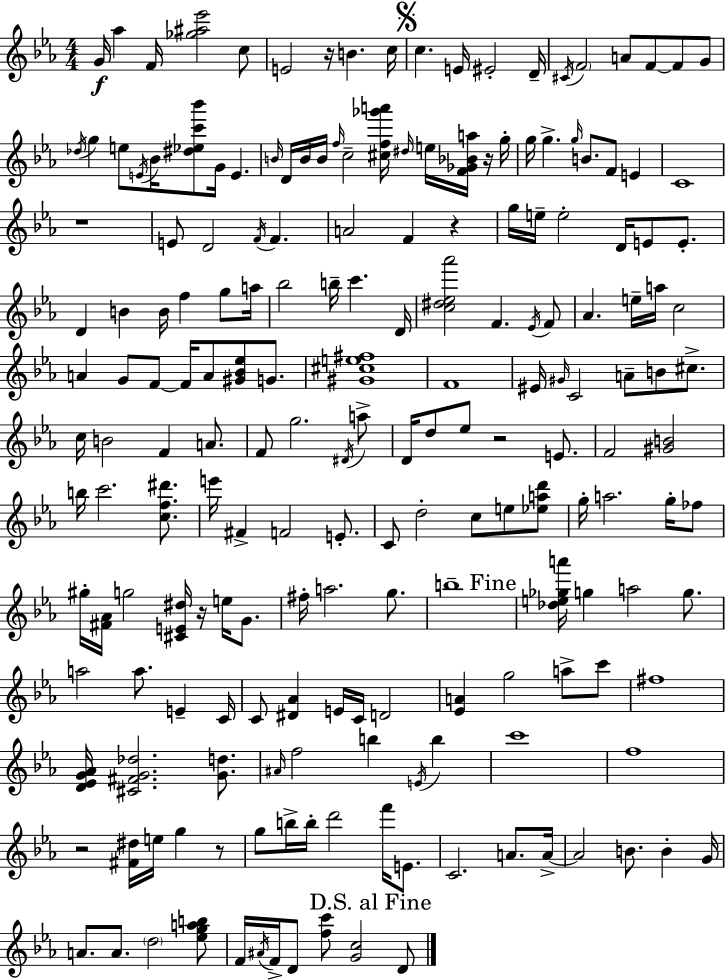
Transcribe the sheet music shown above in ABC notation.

X:1
T:
M:4/4
L:1/8
K:Eb
!f!G/2 a2 F/2 [_g^ae']4 c | =E4 z/2 =B3 c/2 !segno!| c3 =E/2 .^E4 !tenuto!D/2 | {/^C/2} F4 =A F- F G |
{/_d/2} g2 =e {/=E/2} B/2 [^d_ec'b'] G/2 =E3 | {=B/2} D/2 =B/2 =B/2 {f/2} !tenuto!c4 [^cf_g'=a']/2 {^d/2} =e/2 [F_G_B=a]/2 z/2 .=g/2 | g/2 !accent!g3 {g/2} =B3/2 F =E2 | C8 |
z8 | =E D4 {/F/2} F3 | =A4 F2 z2 | g/2 !tenuto!=e/2 .=e4 D/2 =E .=E3/2 |
D2 =B2 =B/2 f2 g =a/2 | b4 !tenuto!=b/2 c'3 D/2 | [c^dea']4 F3 {/E/2} F | A3 !tenuto!=e/2 =a/2 c4 |
=A2 G F- F/2 =A [^GBe] =G3/2 | [^G^c=e^f]8 | F8 | ^E/2 {^G/2} C4 !tenuto!=A =B !accent!^c3/2 |
c/2 =B4 F2 =A3/2 | F g6 {/^D/2} !accent!=a | D/2 d e z4 =E3/2 | F4 [^G=B]4 |
=b/2 c'6 [cf^d']3/2 | =e'/2 !accent!^F2 =F4 .=E3/2 | C .d4 c =e [_e=ad'] | .g/2 =a6 .g/2 _f |
.^g/2 [^FA]/2 =g4 [^C=E^d]/2 z/2 =e/2 =G3/2 | .^f/2 =a6 g3/2 | !tenuto!=b8 "^Fine"| [_d=e_g=a']/2 =g2 =a4 =g3/2 |
=a4 =a3/2 !tenuto!=E2 C/2 | C [^DA]2 =E/2 C/2 =D4 | [E=A]2 g4 !accent!=a c' | ^f8 |
[DEGA]/2 [^C^FG_d]6 [G=d]3/2 | {^A/2} f4 =b2 {/=E/2} =b2 | c'8 | f8 |
z4 [^F^d]/2 =e/2 g2 z | g !accent!=b/2 .=b/2 d'4 f'/2 =E3/2 | C6 =A3/2 !accent!=A/2- | =A4 =B3/2 .=B2 G/2 |
=A3/2 =A3/2 d4 [eg=a=b] | F/2 {/^A/2} !accent!F/2 D [fc'] [Gc]4 D "^D.S. al Fine"|]